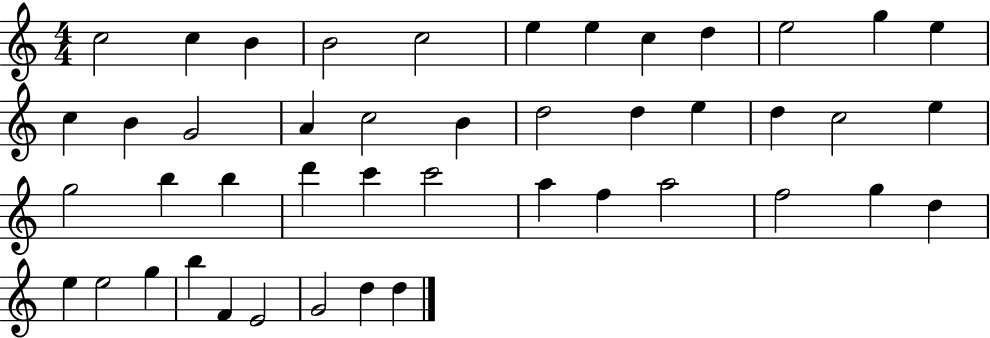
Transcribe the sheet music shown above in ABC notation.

X:1
T:
M:4/4
L:1/8
K:C
c4 c2 B2 | B4 c4 | e2 e2 c2 d2 | e4 g2 e2 |
c2 B2 G4 | A2 c4 B2 | d4 d2 e2 | d2 c4 e2 |
g4 b2 b2 | d'2 c'2 c'4 | a2 f2 a4 | f4 g2 d2 |
e2 e4 g2 | b2 F2 E4 | G4 d2 d2 |]